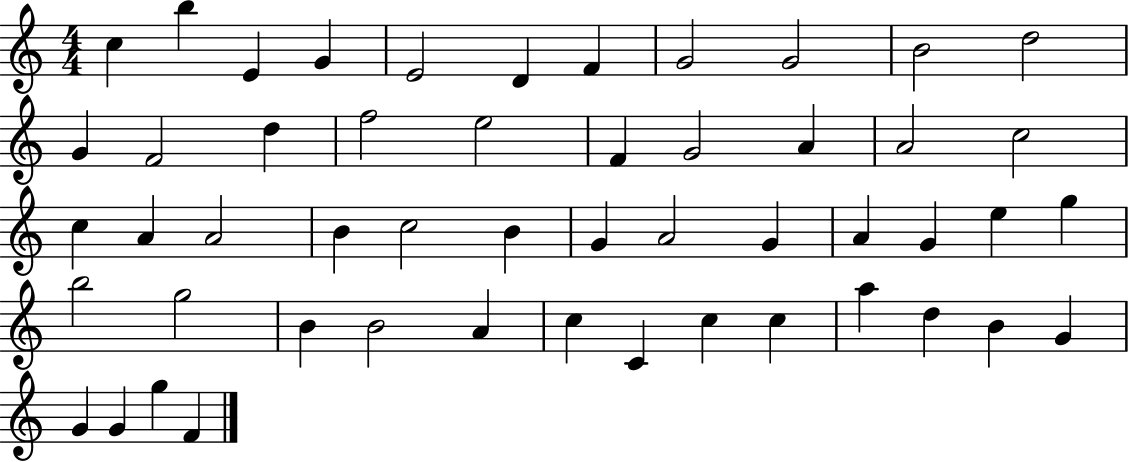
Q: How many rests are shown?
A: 0